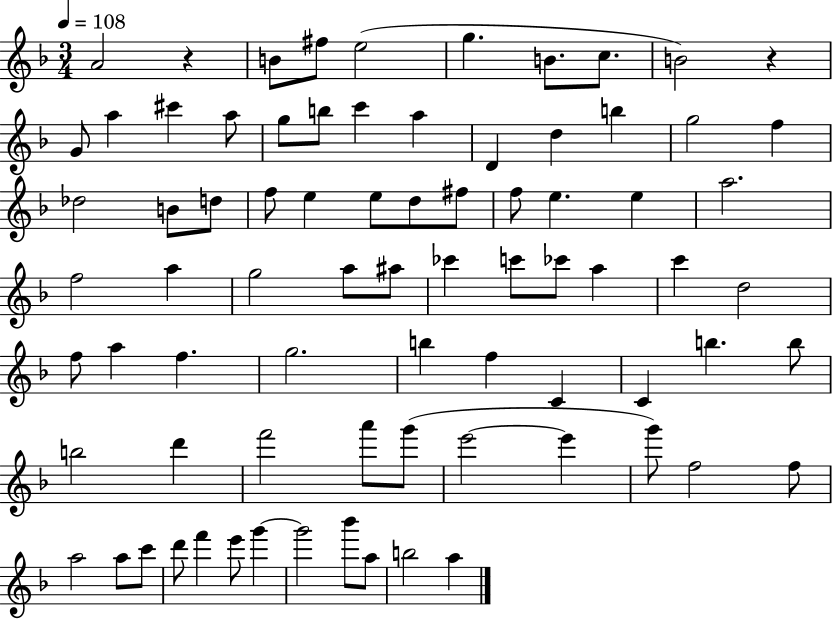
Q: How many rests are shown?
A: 2